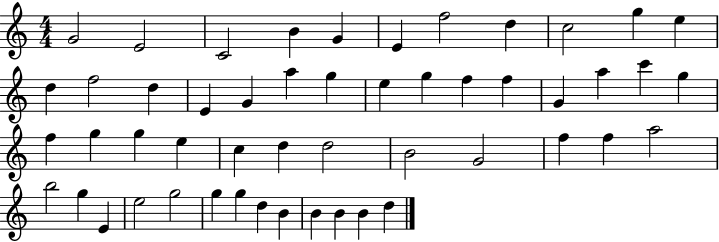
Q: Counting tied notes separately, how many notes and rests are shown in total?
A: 51